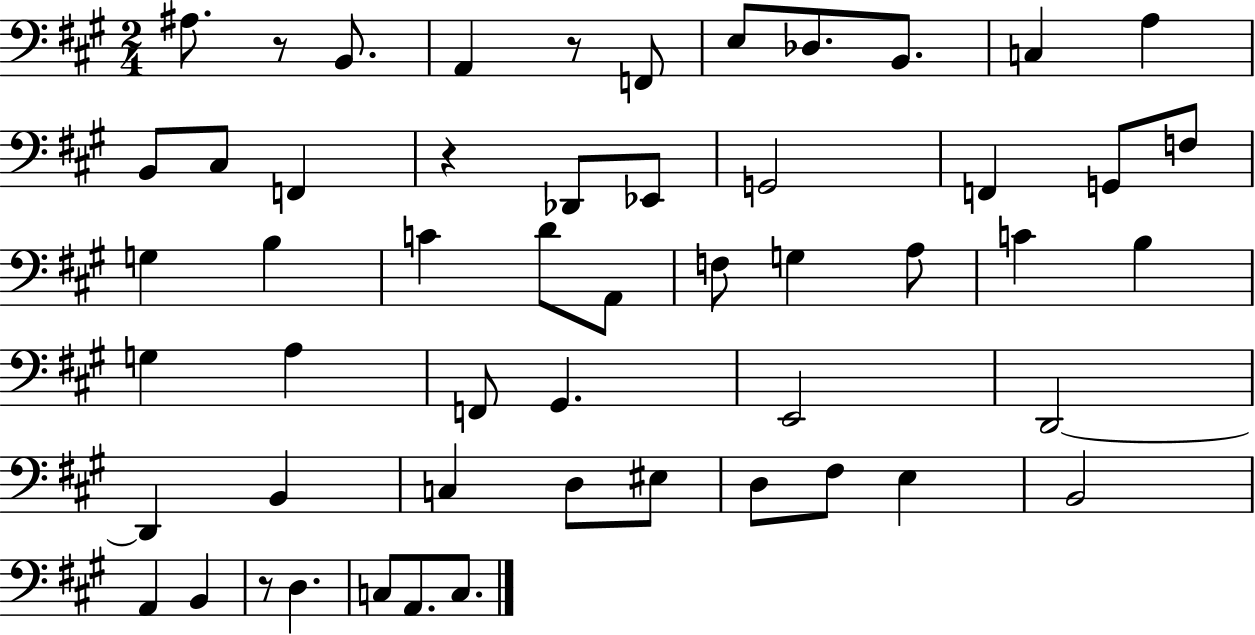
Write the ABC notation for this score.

X:1
T:
M:2/4
L:1/8
K:A clef=bass
^A,3/2 z B,,3/2 | A,,2 z =F,, | E, _D,3/2 B,,3/2 | =C,2 A,2 |
B,, C, =F,,2 | z2 _D,, _E,, | =G,,4 | =F,,2 =G,, =F, |
=G,2 B,2 | =C2 D A,, | =F, =G,2 A, | =C2 B,2 |
=G,2 A,2 | =F,, G,,3 | E,,4 | D,,4- |
D,,2 B,,2 | =C,2 D, ^E, | D, F, E,2 | B,,4 |
A,,2 B,,2 | z D,3 | =C, A,,3/2 =C,3/2 |]